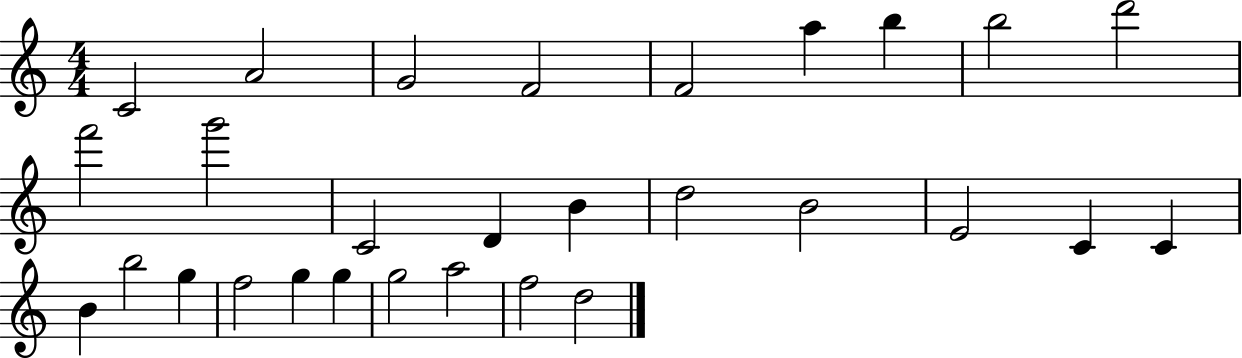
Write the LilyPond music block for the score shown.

{
  \clef treble
  \numericTimeSignature
  \time 4/4
  \key c \major
  c'2 a'2 | g'2 f'2 | f'2 a''4 b''4 | b''2 d'''2 | \break f'''2 g'''2 | c'2 d'4 b'4 | d''2 b'2 | e'2 c'4 c'4 | \break b'4 b''2 g''4 | f''2 g''4 g''4 | g''2 a''2 | f''2 d''2 | \break \bar "|."
}